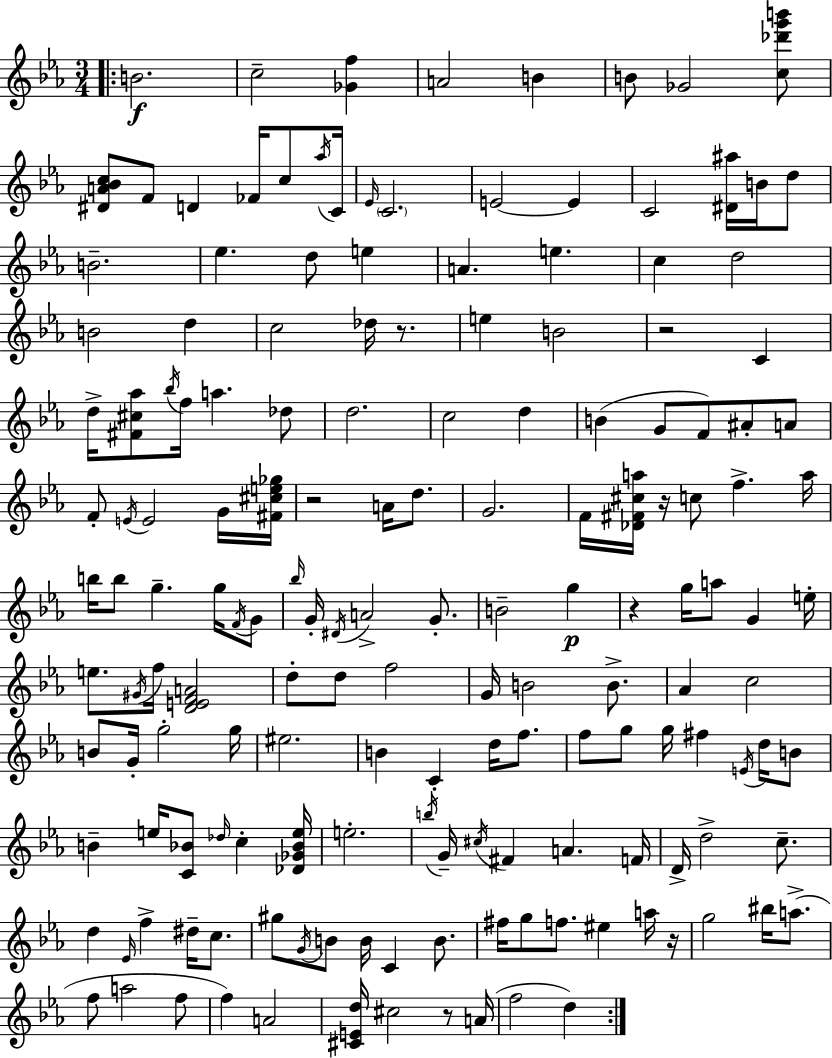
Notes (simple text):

B4/h. C5/h [Gb4,F5]/q A4/h B4/q B4/e Gb4/h [C5,Db6,G6,B6]/e [D#4,A4,Bb4,C5]/e F4/e D4/q Fb4/s C5/e {Ab5/s} C4/s {Eb4/s} C4/h. E4/h E4/q C4/h [D#4,A#5]/s B4/s D5/e B4/h. Eb5/q. D5/e E5/q A4/q. E5/q. C5/q D5/h B4/h D5/q C5/h Db5/s R/e. E5/q B4/h R/h C4/q D5/s [F#4,C#5,Ab5]/e {Bb5/s} F5/s A5/q. Db5/e D5/h. C5/h D5/q B4/q G4/e F4/e A#4/e A4/e F4/e {E4/s} E4/h G4/s [F#4,C#5,E5,Gb5]/s R/h A4/s D5/e. G4/h. F4/s [Db4,F#4,C#5,A5]/s R/s C5/e F5/q. A5/s B5/s B5/e G5/q. G5/s {F4/s} G4/e {Bb5/s} G4/s {D#4/s} A4/h G4/e. B4/h G5/q R/q G5/s A5/e G4/q E5/s E5/e. {G#4/s} F5/s [D4,E4,F4,A4]/h D5/e D5/e F5/h G4/s B4/h B4/e. Ab4/q C5/h B4/e G4/s G5/h G5/s E#5/h. B4/q C4/q D5/s F5/e. F5/e G5/e G5/s F#5/q {E4/s} D5/s B4/e B4/q E5/s [C4,Bb4]/e {Db5/s} C5/q [Db4,Gb4,Bb4,E5]/s E5/h. {B5/s} G4/s {C#5/s} F#4/q A4/q. F4/s D4/s D5/h C5/e. D5/q {Eb4/s} F5/q D#5/s C5/e. G#5/e {G4/s} B4/e B4/s C4/q B4/e. F#5/s G5/e F5/e. E#5/q A5/s R/s G5/h B#5/s A5/e. F5/e A5/h F5/e F5/q A4/h [C#4,E4,D5]/s C#5/h R/e A4/s F5/h D5/q